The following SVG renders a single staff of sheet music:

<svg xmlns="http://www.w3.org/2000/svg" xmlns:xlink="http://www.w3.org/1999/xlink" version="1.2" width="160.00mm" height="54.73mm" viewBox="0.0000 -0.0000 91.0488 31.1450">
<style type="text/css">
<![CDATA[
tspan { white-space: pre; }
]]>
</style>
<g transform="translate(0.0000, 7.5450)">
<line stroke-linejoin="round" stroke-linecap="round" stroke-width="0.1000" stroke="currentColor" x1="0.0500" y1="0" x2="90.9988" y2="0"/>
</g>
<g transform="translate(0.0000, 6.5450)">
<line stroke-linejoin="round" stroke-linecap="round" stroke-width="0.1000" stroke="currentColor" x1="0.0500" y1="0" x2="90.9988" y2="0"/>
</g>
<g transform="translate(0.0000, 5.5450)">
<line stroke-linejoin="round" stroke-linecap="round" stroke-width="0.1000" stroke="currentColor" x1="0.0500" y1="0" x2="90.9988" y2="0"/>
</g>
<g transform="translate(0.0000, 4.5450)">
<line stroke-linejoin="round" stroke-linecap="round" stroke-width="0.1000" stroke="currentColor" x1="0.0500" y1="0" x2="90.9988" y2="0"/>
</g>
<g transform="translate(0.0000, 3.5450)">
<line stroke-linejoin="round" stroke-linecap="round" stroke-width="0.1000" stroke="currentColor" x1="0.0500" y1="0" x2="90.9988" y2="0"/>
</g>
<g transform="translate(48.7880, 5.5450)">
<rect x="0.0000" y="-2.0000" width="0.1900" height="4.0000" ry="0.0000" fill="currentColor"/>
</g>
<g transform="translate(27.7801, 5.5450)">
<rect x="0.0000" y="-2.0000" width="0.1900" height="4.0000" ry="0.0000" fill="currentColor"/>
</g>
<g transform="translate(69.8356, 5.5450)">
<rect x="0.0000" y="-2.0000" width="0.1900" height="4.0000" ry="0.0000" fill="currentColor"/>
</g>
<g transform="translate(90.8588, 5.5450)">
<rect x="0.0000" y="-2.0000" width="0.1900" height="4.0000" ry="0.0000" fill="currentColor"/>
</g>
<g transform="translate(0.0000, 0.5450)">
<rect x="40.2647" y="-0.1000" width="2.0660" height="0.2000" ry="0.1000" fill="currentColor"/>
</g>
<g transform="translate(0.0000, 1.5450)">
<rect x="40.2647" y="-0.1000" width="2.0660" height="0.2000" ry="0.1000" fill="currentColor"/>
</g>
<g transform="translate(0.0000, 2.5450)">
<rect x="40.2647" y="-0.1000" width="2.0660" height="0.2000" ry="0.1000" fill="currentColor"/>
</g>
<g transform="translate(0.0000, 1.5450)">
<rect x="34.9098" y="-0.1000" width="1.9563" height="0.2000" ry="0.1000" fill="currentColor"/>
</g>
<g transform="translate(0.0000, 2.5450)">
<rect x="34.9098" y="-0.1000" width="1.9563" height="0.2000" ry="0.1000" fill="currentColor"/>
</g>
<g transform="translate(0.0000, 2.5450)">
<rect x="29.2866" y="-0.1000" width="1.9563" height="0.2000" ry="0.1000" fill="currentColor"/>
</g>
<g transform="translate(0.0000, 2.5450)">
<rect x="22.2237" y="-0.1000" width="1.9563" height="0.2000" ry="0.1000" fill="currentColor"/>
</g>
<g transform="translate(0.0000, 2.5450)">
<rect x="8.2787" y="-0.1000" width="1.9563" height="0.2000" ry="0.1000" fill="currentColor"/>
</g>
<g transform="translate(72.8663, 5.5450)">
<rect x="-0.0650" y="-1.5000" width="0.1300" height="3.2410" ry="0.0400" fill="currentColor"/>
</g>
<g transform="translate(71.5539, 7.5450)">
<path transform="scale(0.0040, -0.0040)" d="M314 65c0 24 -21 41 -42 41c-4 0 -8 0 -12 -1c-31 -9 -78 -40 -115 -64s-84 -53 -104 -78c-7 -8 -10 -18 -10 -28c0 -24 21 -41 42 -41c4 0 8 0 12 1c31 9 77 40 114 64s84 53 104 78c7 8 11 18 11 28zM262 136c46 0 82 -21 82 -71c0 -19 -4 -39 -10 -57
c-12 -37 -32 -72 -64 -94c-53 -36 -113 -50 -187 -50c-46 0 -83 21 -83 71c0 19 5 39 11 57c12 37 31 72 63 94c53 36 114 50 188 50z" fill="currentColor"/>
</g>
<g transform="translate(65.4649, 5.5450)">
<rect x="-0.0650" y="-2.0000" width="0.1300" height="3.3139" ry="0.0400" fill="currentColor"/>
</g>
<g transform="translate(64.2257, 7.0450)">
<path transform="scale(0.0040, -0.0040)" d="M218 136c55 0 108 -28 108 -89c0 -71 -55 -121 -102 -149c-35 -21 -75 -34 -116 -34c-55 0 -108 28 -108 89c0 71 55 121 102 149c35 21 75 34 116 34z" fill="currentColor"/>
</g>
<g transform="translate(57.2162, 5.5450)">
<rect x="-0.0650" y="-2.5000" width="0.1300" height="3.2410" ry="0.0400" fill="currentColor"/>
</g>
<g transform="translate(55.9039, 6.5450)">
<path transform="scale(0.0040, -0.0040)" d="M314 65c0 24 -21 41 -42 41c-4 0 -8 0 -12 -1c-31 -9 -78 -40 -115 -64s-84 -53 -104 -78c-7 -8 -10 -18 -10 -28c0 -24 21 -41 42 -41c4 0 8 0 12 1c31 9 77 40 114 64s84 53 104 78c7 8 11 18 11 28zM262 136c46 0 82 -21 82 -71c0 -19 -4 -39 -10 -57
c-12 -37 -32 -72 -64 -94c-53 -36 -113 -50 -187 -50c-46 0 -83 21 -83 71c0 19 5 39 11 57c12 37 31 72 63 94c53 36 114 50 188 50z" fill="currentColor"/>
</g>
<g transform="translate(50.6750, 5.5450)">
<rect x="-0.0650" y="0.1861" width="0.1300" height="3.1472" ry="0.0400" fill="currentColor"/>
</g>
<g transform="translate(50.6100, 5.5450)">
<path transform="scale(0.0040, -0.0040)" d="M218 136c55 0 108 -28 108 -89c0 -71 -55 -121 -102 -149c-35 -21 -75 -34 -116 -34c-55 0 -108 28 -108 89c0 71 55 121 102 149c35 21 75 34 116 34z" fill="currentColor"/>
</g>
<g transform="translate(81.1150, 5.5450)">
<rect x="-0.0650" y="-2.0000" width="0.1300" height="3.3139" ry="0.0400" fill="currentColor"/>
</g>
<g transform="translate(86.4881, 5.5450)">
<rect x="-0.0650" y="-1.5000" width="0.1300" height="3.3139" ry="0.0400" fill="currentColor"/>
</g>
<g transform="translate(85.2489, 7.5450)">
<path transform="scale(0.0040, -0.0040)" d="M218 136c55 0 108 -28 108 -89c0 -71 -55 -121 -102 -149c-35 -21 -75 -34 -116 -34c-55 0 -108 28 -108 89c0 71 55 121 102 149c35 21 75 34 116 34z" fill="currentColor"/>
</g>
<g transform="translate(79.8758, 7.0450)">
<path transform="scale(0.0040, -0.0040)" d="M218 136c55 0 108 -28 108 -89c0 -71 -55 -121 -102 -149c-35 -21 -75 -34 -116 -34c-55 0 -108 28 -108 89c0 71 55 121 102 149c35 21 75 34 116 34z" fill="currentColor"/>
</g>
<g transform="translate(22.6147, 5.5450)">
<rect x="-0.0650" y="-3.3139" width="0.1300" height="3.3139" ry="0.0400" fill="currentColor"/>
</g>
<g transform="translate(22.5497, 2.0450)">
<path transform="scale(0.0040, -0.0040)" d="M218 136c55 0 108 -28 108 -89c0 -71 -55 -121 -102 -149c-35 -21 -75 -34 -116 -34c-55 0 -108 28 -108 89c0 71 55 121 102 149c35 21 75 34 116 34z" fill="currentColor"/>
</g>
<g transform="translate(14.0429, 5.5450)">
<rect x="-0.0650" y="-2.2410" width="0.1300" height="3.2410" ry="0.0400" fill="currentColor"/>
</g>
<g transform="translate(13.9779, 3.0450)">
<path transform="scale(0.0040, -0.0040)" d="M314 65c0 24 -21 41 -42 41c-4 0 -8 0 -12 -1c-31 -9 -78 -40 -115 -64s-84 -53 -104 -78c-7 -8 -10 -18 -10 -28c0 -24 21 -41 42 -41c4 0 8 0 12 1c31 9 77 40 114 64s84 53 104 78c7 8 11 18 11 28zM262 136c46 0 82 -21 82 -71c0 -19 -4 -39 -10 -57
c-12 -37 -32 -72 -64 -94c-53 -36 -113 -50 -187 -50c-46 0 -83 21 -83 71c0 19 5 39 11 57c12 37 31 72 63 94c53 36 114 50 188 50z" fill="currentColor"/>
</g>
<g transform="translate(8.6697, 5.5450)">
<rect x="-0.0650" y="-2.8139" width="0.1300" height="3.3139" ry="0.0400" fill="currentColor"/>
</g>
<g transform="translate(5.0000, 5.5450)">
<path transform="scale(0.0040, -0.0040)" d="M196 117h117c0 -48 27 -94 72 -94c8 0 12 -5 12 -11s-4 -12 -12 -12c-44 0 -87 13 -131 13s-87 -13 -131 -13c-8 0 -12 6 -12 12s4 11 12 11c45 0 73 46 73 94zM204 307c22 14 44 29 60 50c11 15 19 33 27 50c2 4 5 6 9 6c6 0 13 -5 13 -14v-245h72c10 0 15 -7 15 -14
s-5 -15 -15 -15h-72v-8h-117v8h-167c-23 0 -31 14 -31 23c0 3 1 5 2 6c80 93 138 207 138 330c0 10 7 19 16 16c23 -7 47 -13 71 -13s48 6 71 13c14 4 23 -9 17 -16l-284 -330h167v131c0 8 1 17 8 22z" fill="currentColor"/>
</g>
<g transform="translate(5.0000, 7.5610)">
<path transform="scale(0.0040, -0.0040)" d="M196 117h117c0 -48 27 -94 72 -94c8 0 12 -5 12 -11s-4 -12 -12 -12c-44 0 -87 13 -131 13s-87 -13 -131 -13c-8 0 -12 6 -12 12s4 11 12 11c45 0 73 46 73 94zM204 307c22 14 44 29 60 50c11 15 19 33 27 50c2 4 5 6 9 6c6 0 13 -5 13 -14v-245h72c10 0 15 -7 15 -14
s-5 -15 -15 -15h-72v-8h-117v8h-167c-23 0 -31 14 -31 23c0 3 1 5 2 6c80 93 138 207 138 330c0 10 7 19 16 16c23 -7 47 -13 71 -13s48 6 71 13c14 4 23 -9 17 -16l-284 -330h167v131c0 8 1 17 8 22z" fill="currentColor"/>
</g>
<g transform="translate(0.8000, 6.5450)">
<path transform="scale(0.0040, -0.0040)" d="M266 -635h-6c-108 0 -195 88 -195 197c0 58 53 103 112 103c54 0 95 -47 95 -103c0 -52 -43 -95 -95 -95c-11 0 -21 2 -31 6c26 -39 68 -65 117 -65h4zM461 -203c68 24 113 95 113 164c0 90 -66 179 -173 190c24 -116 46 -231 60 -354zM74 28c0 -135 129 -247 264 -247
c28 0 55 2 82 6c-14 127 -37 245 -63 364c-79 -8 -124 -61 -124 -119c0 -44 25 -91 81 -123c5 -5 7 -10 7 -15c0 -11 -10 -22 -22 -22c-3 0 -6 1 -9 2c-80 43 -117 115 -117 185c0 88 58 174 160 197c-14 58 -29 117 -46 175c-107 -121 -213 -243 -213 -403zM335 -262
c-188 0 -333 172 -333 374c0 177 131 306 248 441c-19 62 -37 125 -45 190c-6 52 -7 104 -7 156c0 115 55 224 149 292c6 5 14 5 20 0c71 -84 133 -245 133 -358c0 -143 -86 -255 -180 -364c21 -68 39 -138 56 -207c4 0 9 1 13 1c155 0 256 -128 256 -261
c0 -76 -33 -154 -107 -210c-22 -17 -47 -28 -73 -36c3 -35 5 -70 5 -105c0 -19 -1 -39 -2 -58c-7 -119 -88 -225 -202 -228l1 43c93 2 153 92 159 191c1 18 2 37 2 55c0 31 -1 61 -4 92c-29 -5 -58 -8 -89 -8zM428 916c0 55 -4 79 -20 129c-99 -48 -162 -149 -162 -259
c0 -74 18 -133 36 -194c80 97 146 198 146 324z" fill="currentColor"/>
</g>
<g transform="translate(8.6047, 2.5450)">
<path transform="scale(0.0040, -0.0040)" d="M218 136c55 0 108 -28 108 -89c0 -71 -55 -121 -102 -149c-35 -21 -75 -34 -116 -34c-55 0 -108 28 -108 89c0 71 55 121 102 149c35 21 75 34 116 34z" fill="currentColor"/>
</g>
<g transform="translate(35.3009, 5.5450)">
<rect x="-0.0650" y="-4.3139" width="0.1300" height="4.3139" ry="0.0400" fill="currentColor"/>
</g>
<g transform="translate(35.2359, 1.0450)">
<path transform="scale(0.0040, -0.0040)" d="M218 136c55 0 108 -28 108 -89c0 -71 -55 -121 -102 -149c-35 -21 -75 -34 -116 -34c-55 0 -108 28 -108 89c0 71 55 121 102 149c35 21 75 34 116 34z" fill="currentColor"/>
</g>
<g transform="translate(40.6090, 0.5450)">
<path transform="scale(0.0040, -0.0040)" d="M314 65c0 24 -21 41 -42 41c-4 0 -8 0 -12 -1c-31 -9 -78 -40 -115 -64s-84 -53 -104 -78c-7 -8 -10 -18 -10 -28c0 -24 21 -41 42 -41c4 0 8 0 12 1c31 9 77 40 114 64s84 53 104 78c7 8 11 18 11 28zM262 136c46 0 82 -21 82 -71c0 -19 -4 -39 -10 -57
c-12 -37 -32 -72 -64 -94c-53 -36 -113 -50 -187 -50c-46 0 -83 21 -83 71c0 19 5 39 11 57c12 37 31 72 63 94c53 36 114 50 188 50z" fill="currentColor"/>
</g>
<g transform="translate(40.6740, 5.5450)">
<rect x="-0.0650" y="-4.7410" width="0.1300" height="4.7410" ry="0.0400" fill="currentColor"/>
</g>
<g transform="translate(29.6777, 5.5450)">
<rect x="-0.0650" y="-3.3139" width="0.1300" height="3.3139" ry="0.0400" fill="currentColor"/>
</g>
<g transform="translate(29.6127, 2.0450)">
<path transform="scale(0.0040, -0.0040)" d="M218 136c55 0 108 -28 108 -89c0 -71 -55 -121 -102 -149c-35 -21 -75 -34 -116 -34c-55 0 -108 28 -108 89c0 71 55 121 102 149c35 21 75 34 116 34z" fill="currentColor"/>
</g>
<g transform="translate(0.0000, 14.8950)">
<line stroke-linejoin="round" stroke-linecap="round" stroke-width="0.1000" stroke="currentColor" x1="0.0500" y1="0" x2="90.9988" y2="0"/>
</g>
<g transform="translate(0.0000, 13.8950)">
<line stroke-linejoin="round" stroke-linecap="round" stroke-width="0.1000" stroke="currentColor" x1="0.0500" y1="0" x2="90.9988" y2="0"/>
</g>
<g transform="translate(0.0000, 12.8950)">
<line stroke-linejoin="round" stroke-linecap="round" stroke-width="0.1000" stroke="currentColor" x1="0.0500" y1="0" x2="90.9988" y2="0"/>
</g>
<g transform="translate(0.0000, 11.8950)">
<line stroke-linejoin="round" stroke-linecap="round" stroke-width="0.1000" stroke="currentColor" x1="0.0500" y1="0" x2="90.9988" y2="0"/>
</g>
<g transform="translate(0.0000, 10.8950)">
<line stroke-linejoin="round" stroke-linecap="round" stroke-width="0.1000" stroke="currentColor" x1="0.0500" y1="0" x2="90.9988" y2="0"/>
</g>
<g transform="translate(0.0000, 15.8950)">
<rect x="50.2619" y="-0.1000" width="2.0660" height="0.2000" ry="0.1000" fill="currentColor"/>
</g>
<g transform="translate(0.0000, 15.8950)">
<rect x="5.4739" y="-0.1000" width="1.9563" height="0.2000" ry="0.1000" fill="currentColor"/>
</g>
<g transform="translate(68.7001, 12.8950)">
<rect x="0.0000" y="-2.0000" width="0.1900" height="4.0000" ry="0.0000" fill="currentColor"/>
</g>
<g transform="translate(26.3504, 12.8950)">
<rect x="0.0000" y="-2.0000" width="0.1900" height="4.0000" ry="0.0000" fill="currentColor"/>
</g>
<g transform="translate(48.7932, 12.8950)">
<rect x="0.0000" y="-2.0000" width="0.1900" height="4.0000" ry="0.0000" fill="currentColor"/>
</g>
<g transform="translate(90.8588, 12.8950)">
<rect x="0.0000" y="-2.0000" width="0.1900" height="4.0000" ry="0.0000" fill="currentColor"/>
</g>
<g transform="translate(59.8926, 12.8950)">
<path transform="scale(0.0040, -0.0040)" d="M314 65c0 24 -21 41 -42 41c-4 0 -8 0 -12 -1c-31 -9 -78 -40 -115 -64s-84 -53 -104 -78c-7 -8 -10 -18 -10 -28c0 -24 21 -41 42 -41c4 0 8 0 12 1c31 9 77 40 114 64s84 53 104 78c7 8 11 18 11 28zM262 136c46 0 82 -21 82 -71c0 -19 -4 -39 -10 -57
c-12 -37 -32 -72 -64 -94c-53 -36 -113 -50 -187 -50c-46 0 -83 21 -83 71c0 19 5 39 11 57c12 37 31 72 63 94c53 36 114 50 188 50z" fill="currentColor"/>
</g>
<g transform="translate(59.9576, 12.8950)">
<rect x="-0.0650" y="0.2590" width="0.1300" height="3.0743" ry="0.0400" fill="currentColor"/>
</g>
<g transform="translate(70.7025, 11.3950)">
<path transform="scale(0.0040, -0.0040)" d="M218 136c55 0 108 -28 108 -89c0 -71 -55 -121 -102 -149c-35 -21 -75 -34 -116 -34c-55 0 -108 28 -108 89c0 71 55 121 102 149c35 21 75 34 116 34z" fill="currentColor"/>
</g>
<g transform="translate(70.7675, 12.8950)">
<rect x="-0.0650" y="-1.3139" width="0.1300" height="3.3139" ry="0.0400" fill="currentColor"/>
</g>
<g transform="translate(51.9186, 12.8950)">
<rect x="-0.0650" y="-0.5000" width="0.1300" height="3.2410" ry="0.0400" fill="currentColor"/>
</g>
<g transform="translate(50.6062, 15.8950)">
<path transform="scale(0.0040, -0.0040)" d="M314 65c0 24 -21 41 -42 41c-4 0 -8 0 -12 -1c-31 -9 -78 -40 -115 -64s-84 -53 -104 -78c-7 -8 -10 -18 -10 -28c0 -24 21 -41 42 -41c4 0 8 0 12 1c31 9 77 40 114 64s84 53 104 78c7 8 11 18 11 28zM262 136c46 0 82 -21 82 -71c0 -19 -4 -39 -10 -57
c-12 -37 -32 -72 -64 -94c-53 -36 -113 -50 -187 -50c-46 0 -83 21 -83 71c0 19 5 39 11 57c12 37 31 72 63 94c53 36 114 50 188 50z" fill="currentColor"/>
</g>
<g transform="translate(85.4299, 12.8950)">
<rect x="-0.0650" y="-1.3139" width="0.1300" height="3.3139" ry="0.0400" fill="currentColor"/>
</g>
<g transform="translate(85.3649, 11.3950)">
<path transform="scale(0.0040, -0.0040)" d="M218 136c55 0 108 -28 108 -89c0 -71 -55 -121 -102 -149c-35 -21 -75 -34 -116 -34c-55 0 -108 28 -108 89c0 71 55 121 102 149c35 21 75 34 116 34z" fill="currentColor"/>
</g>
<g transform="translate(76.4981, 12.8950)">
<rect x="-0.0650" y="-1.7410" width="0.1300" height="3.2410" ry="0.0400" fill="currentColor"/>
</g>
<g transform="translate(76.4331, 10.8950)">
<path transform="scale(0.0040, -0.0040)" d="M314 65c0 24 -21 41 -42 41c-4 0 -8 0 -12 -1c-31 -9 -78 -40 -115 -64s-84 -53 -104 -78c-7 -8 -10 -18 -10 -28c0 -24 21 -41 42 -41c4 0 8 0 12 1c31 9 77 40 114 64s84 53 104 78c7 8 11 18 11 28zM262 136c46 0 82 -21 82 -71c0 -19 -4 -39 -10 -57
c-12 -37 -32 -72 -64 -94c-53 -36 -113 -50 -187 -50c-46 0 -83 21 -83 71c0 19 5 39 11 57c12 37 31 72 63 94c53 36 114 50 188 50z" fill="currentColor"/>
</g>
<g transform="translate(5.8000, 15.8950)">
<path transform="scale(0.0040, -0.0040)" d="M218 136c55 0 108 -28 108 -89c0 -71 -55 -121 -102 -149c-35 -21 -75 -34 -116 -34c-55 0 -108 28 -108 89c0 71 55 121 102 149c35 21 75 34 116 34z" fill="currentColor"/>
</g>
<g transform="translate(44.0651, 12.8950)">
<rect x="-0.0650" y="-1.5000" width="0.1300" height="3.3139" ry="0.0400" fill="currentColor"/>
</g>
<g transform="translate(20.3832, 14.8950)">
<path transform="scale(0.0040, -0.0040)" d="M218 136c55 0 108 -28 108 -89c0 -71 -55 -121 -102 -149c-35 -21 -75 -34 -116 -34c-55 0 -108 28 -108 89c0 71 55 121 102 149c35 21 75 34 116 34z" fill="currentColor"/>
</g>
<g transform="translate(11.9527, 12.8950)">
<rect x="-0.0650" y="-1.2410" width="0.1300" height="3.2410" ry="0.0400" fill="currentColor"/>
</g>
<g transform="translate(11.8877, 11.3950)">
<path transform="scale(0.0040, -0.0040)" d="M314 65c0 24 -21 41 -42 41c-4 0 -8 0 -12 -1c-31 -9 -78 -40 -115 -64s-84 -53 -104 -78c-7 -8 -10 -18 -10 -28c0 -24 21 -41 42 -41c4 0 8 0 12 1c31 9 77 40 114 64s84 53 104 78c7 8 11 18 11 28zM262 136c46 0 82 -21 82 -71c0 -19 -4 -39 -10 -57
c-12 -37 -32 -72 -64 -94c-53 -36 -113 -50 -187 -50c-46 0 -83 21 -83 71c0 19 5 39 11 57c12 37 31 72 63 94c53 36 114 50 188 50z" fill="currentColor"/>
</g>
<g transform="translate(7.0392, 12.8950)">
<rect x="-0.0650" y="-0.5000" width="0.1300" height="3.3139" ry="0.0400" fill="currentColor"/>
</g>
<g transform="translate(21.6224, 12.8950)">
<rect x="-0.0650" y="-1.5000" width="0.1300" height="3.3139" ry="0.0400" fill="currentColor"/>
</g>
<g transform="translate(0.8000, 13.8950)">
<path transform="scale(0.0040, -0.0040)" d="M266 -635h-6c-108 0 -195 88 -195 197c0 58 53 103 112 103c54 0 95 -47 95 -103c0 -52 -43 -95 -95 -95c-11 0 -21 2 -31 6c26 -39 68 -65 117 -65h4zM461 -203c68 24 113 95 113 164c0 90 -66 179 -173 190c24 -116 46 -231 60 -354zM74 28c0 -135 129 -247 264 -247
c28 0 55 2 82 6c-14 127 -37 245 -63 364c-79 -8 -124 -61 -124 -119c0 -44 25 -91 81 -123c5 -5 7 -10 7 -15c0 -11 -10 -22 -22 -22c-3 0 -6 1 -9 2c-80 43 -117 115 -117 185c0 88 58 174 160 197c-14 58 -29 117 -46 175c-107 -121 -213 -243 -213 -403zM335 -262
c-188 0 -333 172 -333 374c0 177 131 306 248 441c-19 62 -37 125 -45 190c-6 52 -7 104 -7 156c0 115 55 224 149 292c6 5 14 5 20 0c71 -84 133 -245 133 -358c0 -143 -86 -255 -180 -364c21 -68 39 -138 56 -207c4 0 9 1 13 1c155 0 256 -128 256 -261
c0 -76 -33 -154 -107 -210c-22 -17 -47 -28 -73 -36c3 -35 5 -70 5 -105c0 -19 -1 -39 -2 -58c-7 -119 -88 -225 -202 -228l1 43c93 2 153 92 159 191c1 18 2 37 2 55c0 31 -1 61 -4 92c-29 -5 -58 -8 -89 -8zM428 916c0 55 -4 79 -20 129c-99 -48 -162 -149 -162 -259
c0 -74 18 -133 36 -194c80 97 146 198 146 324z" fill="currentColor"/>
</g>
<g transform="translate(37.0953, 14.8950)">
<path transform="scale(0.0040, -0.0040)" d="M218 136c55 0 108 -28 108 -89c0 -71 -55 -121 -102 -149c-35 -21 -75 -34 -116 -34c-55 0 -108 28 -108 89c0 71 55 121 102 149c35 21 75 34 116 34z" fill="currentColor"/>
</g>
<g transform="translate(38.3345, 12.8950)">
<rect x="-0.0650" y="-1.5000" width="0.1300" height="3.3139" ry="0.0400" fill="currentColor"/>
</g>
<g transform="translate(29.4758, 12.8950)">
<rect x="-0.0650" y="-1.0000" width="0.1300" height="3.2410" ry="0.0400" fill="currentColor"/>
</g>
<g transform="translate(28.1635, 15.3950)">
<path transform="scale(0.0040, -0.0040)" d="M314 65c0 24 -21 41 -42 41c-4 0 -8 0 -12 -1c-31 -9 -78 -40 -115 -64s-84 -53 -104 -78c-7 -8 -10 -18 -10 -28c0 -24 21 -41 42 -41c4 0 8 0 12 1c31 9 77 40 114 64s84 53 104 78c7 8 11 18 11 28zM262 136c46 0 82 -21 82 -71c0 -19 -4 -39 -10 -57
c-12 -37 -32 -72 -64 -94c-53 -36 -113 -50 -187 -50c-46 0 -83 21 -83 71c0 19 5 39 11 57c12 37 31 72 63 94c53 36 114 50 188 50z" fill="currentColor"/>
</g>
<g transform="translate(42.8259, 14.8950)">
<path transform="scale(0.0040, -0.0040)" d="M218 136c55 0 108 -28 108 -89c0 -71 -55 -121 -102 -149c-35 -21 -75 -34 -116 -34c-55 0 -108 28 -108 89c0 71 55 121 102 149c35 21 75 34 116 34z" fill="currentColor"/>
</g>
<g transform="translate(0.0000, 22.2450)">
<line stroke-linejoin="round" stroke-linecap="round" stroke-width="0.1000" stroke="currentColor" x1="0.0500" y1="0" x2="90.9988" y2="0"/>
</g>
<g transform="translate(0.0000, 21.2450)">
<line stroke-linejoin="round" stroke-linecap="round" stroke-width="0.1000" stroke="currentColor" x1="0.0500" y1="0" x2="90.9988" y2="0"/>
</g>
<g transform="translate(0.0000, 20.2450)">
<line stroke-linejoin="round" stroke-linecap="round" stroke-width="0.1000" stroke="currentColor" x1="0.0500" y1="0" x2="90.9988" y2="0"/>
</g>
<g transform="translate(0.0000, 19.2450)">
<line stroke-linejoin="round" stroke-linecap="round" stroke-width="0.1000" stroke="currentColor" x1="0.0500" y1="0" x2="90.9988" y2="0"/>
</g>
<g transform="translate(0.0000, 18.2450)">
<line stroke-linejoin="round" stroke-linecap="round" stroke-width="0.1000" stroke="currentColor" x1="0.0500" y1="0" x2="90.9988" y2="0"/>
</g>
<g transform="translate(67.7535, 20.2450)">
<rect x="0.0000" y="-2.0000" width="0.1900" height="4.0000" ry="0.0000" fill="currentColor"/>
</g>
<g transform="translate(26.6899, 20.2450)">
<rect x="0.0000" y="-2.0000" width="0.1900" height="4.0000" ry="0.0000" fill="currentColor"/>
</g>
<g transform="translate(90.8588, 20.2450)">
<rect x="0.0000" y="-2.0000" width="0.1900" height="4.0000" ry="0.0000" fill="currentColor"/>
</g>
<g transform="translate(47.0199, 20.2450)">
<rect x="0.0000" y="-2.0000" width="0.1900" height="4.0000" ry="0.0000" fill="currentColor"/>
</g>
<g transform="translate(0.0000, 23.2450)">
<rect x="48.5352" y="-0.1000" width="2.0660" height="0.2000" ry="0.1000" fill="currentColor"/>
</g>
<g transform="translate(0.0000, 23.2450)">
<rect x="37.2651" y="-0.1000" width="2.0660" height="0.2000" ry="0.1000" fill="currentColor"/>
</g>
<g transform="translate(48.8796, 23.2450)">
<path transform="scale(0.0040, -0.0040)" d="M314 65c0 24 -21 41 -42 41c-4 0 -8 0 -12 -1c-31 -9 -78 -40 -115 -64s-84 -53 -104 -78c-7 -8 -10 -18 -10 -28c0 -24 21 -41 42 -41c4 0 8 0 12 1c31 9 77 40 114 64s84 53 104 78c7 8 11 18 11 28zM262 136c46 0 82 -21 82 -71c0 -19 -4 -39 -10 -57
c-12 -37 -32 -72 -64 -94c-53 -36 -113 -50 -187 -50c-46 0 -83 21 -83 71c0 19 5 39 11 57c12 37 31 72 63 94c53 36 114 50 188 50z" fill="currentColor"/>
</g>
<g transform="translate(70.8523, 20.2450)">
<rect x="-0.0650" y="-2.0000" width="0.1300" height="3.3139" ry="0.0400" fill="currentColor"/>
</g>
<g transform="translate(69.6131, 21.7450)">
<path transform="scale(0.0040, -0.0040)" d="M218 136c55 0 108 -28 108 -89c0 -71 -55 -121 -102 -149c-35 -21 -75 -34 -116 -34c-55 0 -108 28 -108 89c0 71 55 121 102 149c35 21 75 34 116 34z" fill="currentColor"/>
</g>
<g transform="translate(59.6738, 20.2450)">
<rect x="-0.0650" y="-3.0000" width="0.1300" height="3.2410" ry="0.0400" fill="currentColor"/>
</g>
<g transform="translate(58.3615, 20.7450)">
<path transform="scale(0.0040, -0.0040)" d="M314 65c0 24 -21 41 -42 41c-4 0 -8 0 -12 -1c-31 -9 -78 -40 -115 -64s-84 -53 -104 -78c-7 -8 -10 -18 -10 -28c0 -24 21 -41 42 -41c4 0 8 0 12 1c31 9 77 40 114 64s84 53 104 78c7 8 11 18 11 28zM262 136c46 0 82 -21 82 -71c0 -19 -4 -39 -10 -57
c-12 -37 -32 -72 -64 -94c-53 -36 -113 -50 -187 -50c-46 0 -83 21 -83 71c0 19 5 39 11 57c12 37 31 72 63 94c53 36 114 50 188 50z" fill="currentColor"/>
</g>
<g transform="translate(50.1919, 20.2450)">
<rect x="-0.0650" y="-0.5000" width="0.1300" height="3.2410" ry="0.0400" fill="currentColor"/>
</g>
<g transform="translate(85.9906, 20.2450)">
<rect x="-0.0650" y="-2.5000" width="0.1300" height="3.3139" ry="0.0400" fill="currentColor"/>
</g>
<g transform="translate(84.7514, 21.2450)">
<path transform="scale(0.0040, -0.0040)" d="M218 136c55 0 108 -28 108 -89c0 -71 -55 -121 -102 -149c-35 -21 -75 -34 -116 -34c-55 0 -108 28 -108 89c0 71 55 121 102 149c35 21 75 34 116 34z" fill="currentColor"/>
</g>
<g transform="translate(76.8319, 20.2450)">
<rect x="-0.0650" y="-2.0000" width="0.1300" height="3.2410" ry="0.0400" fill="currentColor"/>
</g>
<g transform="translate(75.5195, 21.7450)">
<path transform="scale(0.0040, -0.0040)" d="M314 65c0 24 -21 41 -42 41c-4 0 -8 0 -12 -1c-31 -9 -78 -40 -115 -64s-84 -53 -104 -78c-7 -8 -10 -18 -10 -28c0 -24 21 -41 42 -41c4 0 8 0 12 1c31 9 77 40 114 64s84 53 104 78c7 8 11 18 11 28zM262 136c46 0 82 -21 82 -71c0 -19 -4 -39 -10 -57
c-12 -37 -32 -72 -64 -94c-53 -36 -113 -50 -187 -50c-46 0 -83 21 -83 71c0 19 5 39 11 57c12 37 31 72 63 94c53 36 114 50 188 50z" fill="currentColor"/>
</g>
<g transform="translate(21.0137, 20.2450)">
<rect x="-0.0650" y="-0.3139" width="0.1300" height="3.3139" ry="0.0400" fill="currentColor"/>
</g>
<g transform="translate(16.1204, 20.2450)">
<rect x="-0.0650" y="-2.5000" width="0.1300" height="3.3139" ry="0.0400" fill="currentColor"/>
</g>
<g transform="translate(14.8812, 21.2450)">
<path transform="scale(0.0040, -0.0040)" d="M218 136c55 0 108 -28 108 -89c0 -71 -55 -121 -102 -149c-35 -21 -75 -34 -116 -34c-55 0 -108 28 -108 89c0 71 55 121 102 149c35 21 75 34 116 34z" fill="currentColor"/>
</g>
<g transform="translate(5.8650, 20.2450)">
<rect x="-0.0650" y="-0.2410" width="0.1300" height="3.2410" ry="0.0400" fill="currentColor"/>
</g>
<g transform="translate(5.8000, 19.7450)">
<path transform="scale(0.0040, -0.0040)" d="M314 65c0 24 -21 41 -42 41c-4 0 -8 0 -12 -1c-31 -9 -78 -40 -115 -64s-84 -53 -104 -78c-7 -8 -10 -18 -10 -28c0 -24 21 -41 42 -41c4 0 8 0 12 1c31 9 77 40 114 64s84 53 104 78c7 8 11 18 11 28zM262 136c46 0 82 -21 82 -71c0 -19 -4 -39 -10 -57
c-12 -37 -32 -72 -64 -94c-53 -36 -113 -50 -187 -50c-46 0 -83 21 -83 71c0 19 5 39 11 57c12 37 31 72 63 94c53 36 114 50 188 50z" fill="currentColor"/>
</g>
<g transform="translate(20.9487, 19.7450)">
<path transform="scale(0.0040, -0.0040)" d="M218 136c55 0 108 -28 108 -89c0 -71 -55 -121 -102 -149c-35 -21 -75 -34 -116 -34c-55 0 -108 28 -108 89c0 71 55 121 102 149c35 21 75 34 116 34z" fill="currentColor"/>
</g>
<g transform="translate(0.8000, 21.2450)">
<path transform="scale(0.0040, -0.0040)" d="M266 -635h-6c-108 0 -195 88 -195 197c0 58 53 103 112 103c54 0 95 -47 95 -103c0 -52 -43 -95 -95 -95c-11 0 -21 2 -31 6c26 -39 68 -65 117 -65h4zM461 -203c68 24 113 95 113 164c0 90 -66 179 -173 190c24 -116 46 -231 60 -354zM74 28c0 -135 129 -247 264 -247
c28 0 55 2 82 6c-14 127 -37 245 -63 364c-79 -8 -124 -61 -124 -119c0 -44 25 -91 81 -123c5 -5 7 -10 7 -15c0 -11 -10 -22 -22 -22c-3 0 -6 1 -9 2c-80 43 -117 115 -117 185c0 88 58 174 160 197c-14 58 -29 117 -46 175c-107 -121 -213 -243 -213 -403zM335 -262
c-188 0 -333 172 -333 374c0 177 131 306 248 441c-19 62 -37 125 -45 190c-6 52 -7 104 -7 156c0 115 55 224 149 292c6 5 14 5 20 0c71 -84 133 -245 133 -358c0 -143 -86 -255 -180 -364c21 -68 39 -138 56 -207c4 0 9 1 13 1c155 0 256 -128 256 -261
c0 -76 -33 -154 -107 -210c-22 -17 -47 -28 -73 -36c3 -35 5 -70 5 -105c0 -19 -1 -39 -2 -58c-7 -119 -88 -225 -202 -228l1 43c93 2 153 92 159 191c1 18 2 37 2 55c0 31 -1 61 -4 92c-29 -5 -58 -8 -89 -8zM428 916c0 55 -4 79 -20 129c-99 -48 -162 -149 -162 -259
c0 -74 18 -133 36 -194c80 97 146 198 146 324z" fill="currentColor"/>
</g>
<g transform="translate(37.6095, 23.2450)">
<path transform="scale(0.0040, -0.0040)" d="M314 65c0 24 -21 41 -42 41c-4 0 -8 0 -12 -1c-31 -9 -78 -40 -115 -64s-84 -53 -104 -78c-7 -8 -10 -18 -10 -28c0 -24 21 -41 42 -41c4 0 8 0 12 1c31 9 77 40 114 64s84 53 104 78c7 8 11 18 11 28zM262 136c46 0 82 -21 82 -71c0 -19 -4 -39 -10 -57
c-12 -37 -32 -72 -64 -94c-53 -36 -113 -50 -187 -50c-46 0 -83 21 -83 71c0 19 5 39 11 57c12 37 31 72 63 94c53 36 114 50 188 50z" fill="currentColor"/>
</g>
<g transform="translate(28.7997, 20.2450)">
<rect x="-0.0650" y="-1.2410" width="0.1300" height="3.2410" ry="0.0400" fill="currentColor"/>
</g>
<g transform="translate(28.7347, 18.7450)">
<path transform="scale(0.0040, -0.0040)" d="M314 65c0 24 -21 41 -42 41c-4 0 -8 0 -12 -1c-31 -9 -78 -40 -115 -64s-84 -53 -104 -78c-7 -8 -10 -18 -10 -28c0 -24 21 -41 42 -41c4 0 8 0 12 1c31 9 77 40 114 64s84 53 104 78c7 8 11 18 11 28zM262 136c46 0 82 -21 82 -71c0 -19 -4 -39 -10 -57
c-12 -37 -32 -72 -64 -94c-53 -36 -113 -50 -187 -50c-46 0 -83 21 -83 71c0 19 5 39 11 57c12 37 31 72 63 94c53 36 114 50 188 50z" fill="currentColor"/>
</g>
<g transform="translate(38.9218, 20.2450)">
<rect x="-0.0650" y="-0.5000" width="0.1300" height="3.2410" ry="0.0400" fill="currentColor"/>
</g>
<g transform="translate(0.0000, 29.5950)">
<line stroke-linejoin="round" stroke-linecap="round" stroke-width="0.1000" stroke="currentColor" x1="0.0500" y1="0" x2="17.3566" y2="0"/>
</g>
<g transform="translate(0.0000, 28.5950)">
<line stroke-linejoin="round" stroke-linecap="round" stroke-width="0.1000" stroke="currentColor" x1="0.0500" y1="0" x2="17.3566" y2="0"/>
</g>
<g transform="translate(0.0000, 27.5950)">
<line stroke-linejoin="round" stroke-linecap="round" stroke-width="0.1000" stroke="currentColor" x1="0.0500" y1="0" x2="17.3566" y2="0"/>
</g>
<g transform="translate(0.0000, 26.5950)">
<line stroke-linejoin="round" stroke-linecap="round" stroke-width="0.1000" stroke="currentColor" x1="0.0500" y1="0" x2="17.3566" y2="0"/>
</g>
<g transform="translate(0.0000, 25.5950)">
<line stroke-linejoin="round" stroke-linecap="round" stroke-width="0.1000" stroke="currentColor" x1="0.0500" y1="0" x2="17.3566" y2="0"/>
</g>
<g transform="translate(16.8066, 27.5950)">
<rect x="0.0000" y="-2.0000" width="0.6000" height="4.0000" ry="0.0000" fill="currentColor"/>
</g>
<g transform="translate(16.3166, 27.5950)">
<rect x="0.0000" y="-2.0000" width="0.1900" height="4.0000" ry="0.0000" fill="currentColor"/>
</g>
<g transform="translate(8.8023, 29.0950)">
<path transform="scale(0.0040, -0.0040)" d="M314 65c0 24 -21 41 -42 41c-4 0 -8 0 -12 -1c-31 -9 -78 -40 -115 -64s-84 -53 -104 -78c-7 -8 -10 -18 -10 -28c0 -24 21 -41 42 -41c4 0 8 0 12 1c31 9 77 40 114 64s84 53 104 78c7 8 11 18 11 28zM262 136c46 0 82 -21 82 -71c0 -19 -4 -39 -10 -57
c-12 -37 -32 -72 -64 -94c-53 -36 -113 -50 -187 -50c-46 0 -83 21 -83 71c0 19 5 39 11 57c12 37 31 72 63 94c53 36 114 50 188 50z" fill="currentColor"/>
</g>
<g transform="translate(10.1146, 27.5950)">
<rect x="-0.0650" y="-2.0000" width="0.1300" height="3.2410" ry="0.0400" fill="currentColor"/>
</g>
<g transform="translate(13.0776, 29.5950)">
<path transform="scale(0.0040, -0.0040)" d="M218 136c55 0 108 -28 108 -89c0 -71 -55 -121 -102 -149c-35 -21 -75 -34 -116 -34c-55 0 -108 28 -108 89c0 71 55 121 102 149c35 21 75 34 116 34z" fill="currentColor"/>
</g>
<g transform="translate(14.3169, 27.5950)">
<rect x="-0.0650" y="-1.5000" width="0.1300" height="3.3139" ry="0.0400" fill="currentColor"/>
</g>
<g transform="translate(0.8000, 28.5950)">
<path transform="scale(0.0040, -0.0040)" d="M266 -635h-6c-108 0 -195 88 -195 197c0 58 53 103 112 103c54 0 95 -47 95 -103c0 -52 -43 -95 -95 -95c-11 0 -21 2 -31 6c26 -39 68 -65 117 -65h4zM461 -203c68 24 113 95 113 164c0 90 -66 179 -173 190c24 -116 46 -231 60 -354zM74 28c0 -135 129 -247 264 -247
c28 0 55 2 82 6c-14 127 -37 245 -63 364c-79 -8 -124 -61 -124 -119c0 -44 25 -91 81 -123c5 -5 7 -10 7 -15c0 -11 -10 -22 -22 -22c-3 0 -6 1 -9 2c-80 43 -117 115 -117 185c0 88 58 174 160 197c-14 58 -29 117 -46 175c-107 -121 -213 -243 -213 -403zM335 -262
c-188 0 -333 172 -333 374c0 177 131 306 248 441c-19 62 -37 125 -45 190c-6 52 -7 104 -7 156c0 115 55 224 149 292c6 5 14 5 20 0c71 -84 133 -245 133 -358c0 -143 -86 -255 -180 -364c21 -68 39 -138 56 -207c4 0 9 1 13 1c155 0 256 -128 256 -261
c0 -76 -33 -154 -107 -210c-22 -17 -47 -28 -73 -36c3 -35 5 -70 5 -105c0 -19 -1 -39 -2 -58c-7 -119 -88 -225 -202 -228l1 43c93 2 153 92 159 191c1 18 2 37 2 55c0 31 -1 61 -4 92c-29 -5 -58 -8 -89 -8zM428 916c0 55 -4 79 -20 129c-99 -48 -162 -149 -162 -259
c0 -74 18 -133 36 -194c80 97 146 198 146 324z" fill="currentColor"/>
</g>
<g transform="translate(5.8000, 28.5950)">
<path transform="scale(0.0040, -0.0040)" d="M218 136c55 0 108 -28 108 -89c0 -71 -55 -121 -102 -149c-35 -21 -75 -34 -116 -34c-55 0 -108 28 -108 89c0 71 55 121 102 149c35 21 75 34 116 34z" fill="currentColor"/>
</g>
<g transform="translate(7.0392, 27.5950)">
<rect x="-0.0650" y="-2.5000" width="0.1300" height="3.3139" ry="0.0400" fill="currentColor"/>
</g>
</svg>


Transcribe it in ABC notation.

X:1
T:
M:4/4
L:1/8
K:C
a2 g4 b2 | b2 d'2 e'4 | B2 G4 F2 | E4 F2 E2 |
C2 e4 E2 | D4 E2 E2 | C4 B4 | e2 f4 e2 |
c4 G2 c2 | e4 C4 | C4 A4 | F2 F4 G2 |
G2 F4 E2 |]